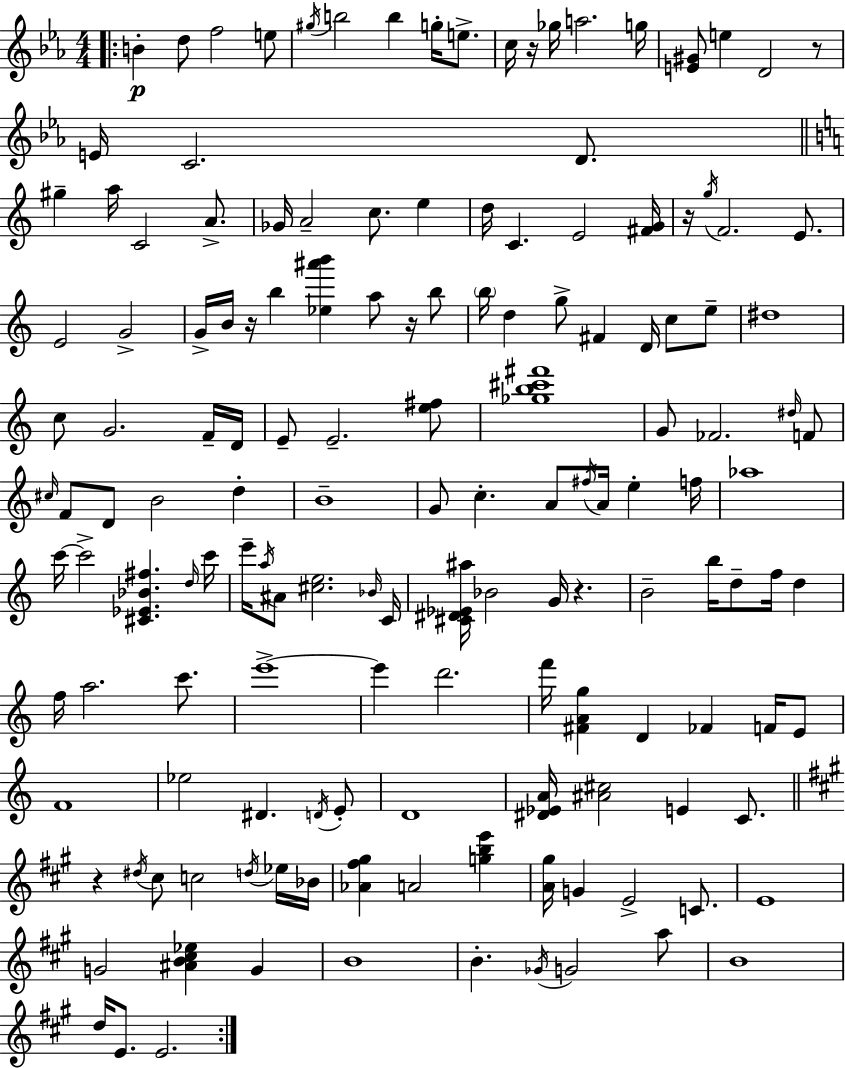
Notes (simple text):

B4/q D5/e F5/h E5/e {G#5/s} B5/h B5/q G5/s E5/e. C5/s R/s Gb5/s A5/h. G5/s [E4,G#4]/e E5/q D4/h R/e E4/s C4/h. D4/e. G#5/q A5/s C4/h A4/e. Gb4/s A4/h C5/e. E5/q D5/s C4/q. E4/h [F#4,G4]/s R/s {G5/s} F4/h. E4/e. E4/h G4/h G4/s B4/s R/s B5/q [Eb5,A#6,B6]/q A5/e R/s B5/e B5/s D5/q G5/e F#4/q D4/s C5/e E5/e D#5/w C5/e G4/h. F4/s D4/s E4/e E4/h. [E5,F#5]/e [Gb5,B5,C#6,F#6]/w G4/e Fb4/h. {D#5/s} F4/e {C#5/s} F4/e D4/e B4/h D5/q B4/w G4/e C5/q. A4/e {F#5/s} A4/s E5/q F5/s Ab5/w C6/s C6/h [C#4,Eb4,Bb4,F#5]/q. {D5/s} C6/s E6/s {A5/s} A#4/e [C#5,E5]/h. {Bb4/s} C4/s [C#4,D#4,Eb4,A#5]/s Bb4/h G4/s R/q. B4/h B5/s D5/e F5/s D5/q F5/s A5/h. C6/e. E6/w E6/q D6/h. F6/s [F#4,A4,G5]/q D4/q Fb4/q F4/s E4/e F4/w Eb5/h D#4/q. {D4/s} E4/e D4/w [D#4,Eb4,A4]/s [A#4,C#5]/h E4/q C4/e. R/q {D#5/s} C#5/e C5/h {D5/s} Eb5/s Bb4/s [Ab4,F#5,G#5]/q A4/h [G5,B5,E6]/q [A4,G#5]/s G4/q E4/h C4/e. E4/w G4/h [A#4,B4,C#5,Eb5]/q G4/q B4/w B4/q. {Gb4/s} G4/h A5/e B4/w D5/s E4/e. E4/h.